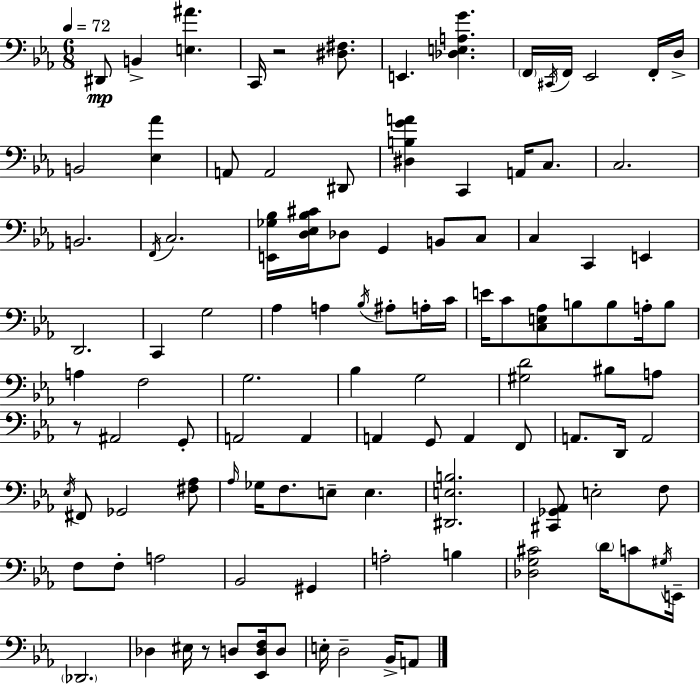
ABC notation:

X:1
T:
M:6/8
L:1/8
Q:1/4=72
K:Eb clef=bass
!mp!^D,, !accent!=B,,2 [=E,^A]3 | C,,/2 z4 [^D,^F,]3/2 | =E,,3 [_D,=E,=A,G]3 | F,,/2 {/^C,,/2} F,,/2 E,,4 .F,,/2 !accent!D,/2 |
=B,,4 [E,A]2 | =A,, =A,,4 ^D,, | [^D,=B,G=A]2 C,,2 =A,,/2 C,3/2 | C,6 |
=B,,6 | {/F,,/2} C,6 | [=E,,_G,B,]/2 [D,_E,B,^C]/2 _D, =G,,2 =B,, =C, | C,2 C,,2 =E,,2 |
D,,6 | C,,2 G,4 | A,2 =A,2 {/B,/2} .^A, .=A,/2 C/2 | =E/2 C [C,=E,A,] =B, =B, .=A,/2 =B, |
=A,2 F,4 | G,6 | B,2 G,4 | [^G,D]4 ^B, =A, |
z ^A,,4 .G,, | =A,,4 =A,,2 | =A,,2 G,, =A,,2 F,, | =A,,3/2 D,,/2 =A,,4 |
{/E,/2} ^F,, _G,,4 [^F,A,] | {A,/2} _G,/2 F,3/2 !tenuto!=E, =E,3 | [^D,,=E,=B,]6 | [^C,,_G,,A,,] .=E,4 F, |
F, .F, =A,4 | B,,4 ^G,,2 | .=A,4 =B,2 | [_D,G,^C]4 =D/2 =C {/^G,/2} !tenuto!=E,,/2 |
_D,,6 | _D,2 ^E,/2 z =D, [_E,,=D,F,]/2 =D, | .=E,/2 !tenuto!D,4 !accent!B,,/2 =A,, |]